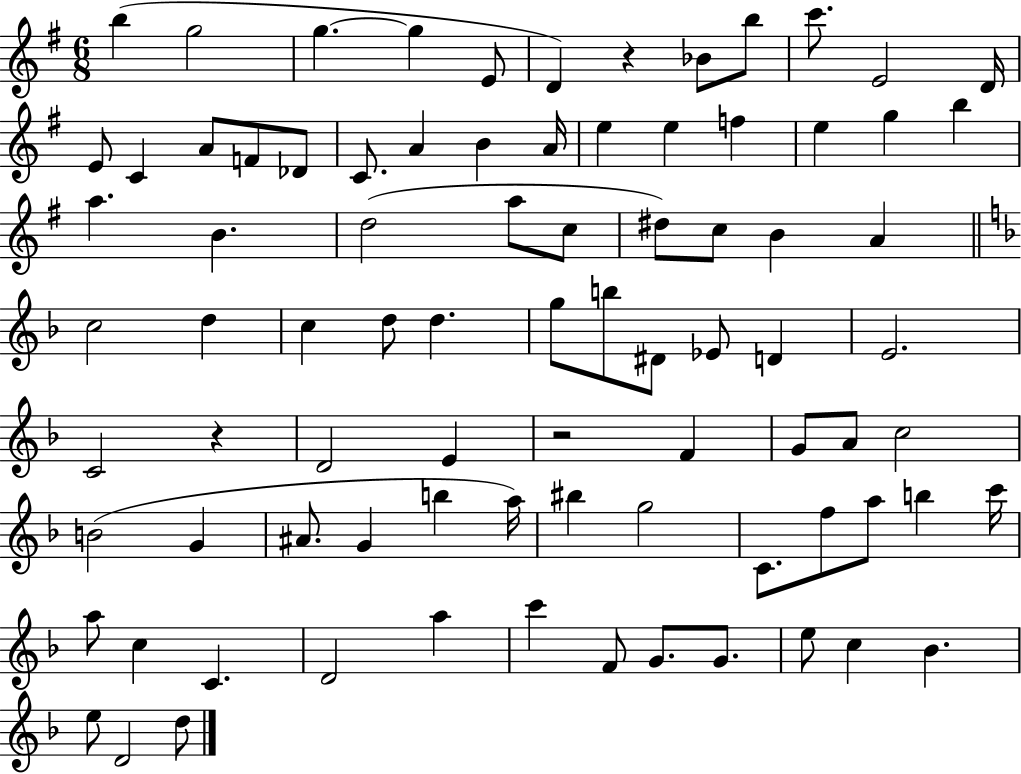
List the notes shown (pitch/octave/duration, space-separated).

B5/q G5/h G5/q. G5/q E4/e D4/q R/q Bb4/e B5/e C6/e. E4/h D4/s E4/e C4/q A4/e F4/e Db4/e C4/e. A4/q B4/q A4/s E5/q E5/q F5/q E5/q G5/q B5/q A5/q. B4/q. D5/h A5/e C5/e D#5/e C5/e B4/q A4/q C5/h D5/q C5/q D5/e D5/q. G5/e B5/e D#4/e Eb4/e D4/q E4/h. C4/h R/q D4/h E4/q R/h F4/q G4/e A4/e C5/h B4/h G4/q A#4/e. G4/q B5/q A5/s B#5/q G5/h C4/e. F5/e A5/e B5/q C6/s A5/e C5/q C4/q. D4/h A5/q C6/q F4/e G4/e. G4/e. E5/e C5/q Bb4/q. E5/e D4/h D5/e